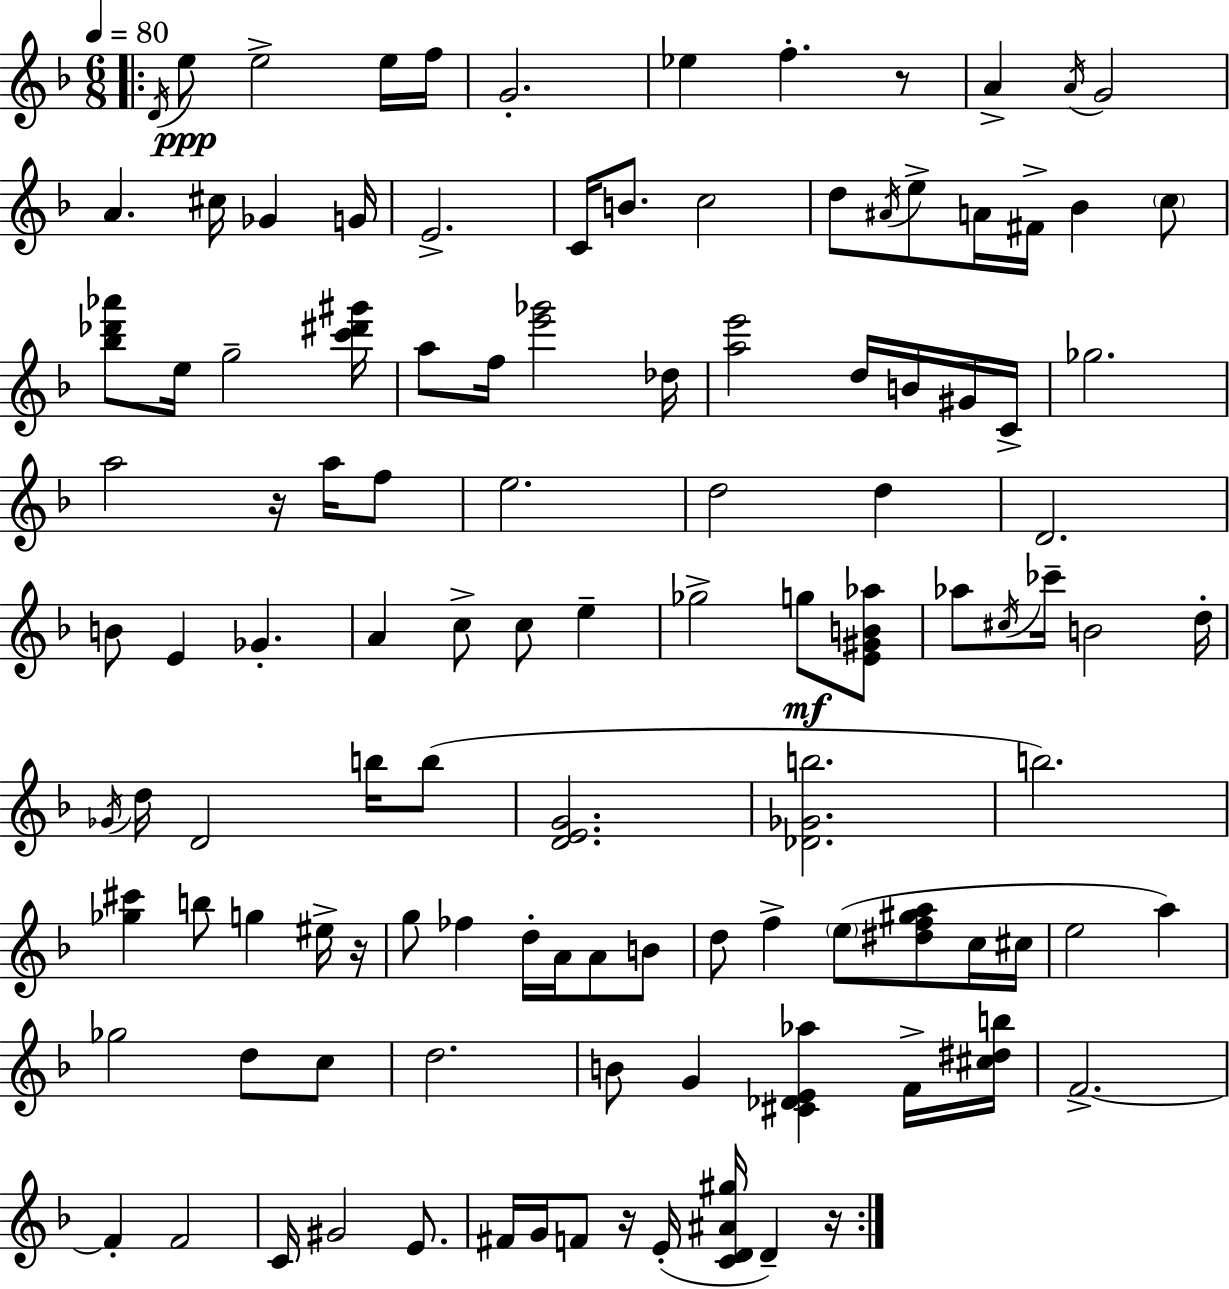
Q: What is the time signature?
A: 6/8